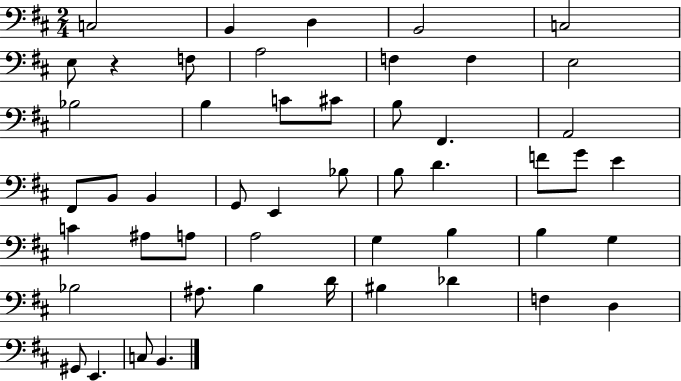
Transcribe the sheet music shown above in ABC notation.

X:1
T:
M:2/4
L:1/8
K:D clef=bass
=C,4 | B,,2 D,2 | B,,4 | =C,4 |
E, z2 =F, | A,4 | =F,2 =F,2 | E,4 |
_B,4 | B,2 =C ^C | B, F,,3 | A,,4 |
F,, B,, B,,2 | G,, E,,2 _B, | B, D3 | =F G E2 |
=C2 ^A, =A, | A,4 | G,2 B,2 | B,2 G,2 |
_B,4 | ^A,3/2 B,2 D/2 | ^B,2 _D2 | =F,2 D,2 |
^G,, E,,3 | =C, B,,3 |]